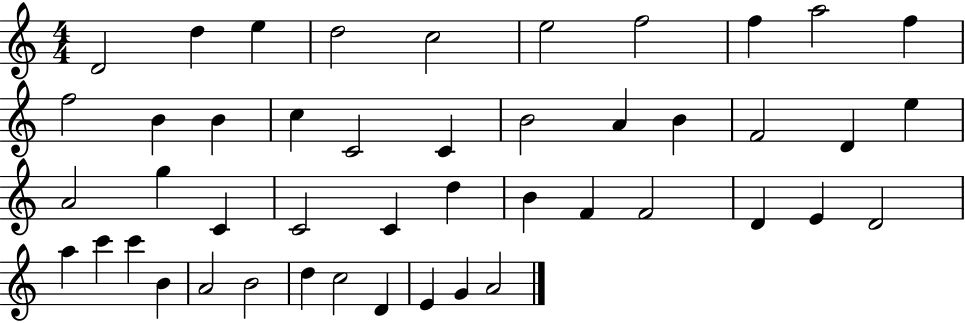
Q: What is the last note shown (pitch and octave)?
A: A4